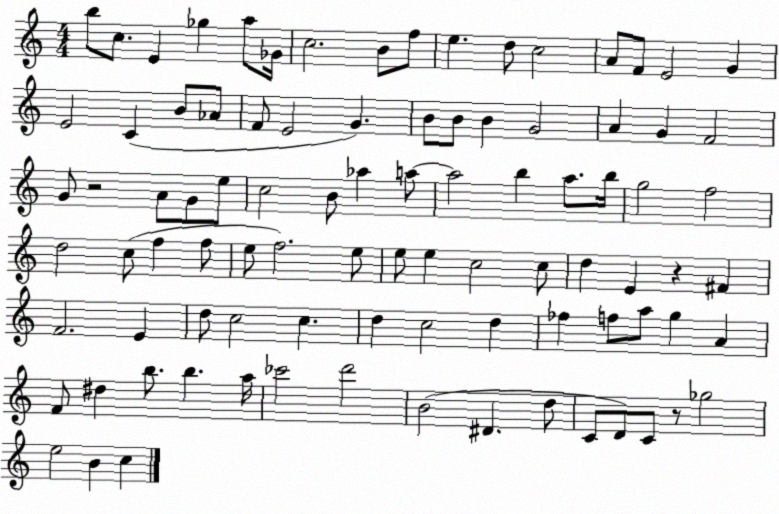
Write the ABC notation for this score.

X:1
T:
M:4/4
L:1/8
K:C
b c3/2 E2 _g2 a _G/2 | c6 B f | e3 d c4 | A F E4 G2 |
E4 (C2 B _A | F E4 G3) | B B B2 G4 | A2 G2 F4 |
G z4 A G e | c4 B _a2 =a- | a4 b2 a3/2 b/2 | g4 f4 |
d4 (c f2 f | e f6) e | e e2 c4 c | d2 E2 z2 ^F2 |
F6 E2 | d c4 c3 | d2 c4 d2 | _f2 =f a g2 A2 |
F ^d2 b3/2 b3 a/2 | _c'4 d'4 | (B4 ^D3 =d | C D) C z _g4 |
e4 B2 c2 |]